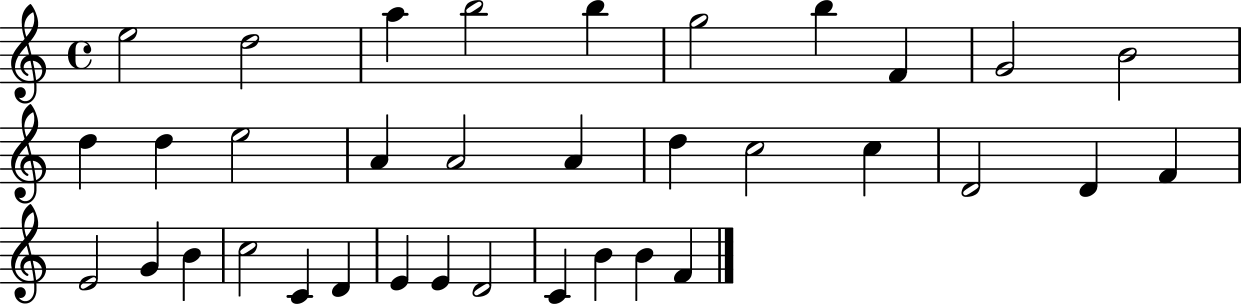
X:1
T:
M:C
L:1/8
K:C
e4 d4 | a2 b4 b2 | g4 b2 F2 | G4 B4 |
d2 d2 e4 | A2 A4 A2 | d2 c4 c2 | D4 D2 F2 |
E4 G2 B2 | c4 C2 D2 | E2 E2 D4 | C2 B2 B2 F2 |]